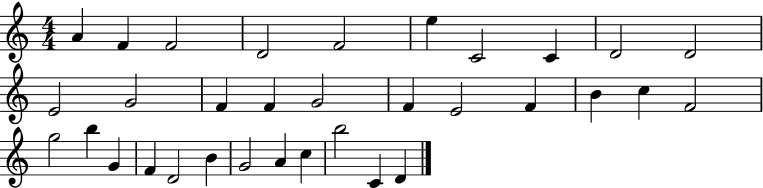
A4/q F4/q F4/h D4/h F4/h E5/q C4/h C4/q D4/h D4/h E4/h G4/h F4/q F4/q G4/h F4/q E4/h F4/q B4/q C5/q F4/h G5/h B5/q G4/q F4/q D4/h B4/q G4/h A4/q C5/q B5/h C4/q D4/q